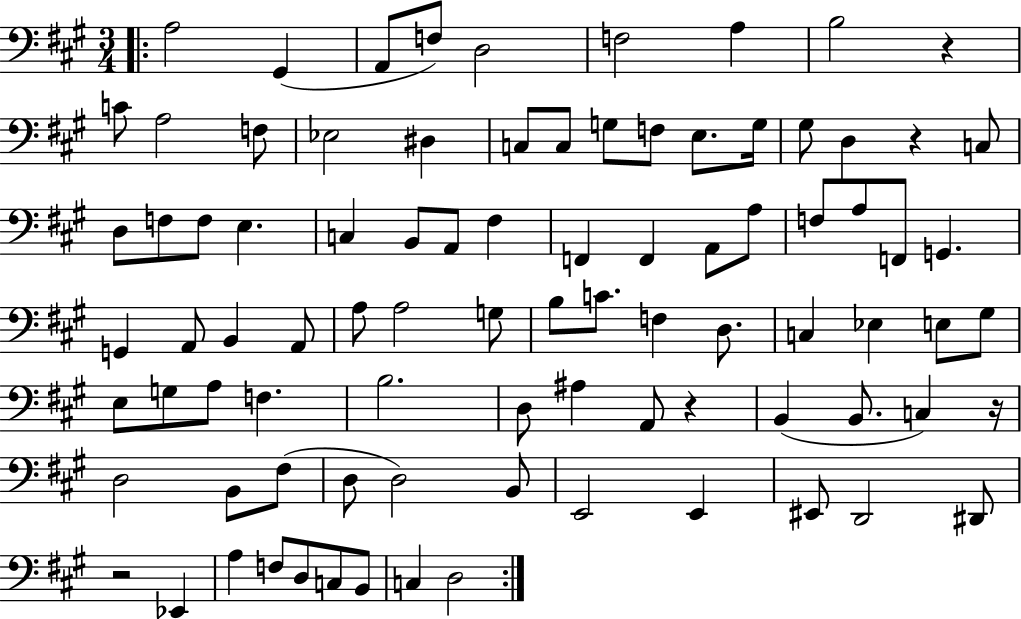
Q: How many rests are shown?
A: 5